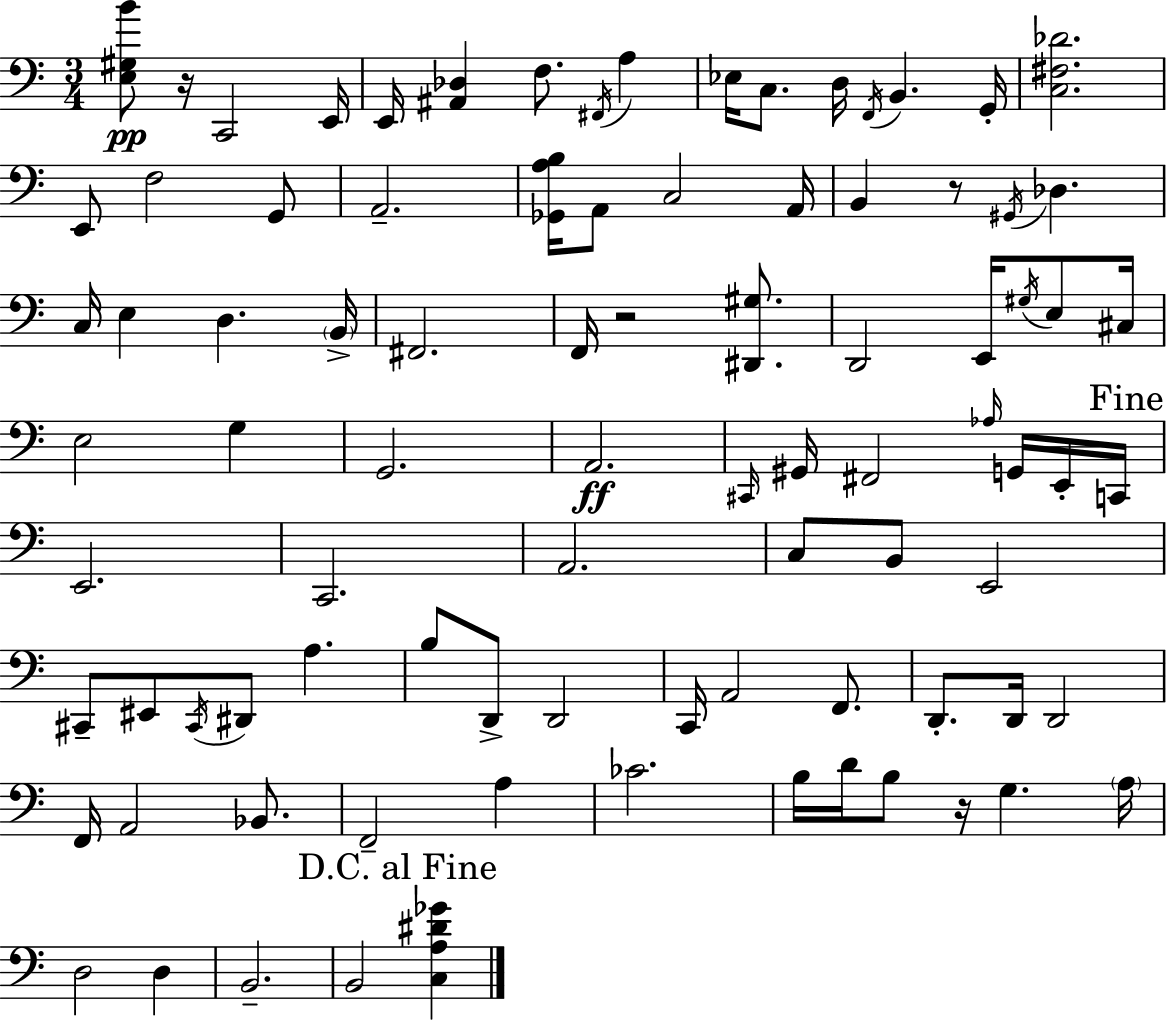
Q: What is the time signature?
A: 3/4